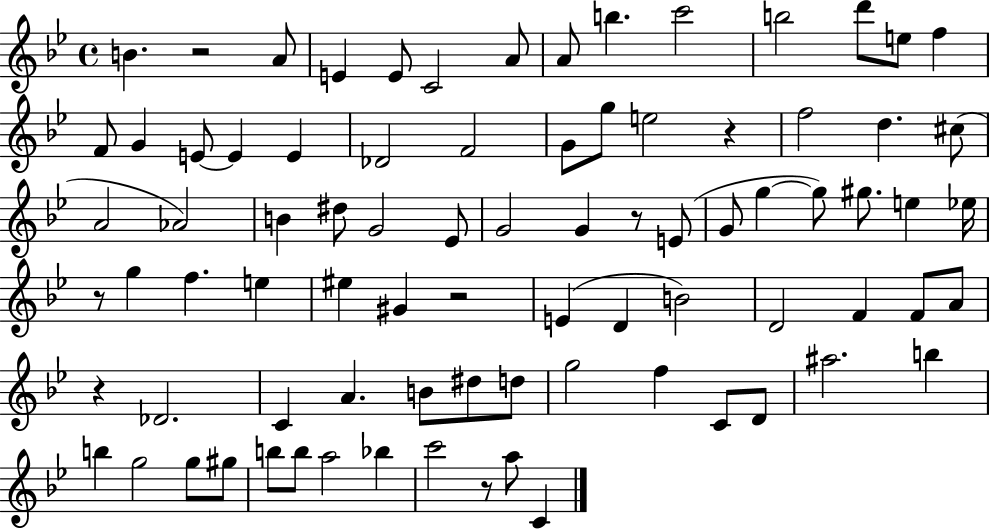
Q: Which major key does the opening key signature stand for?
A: Bb major